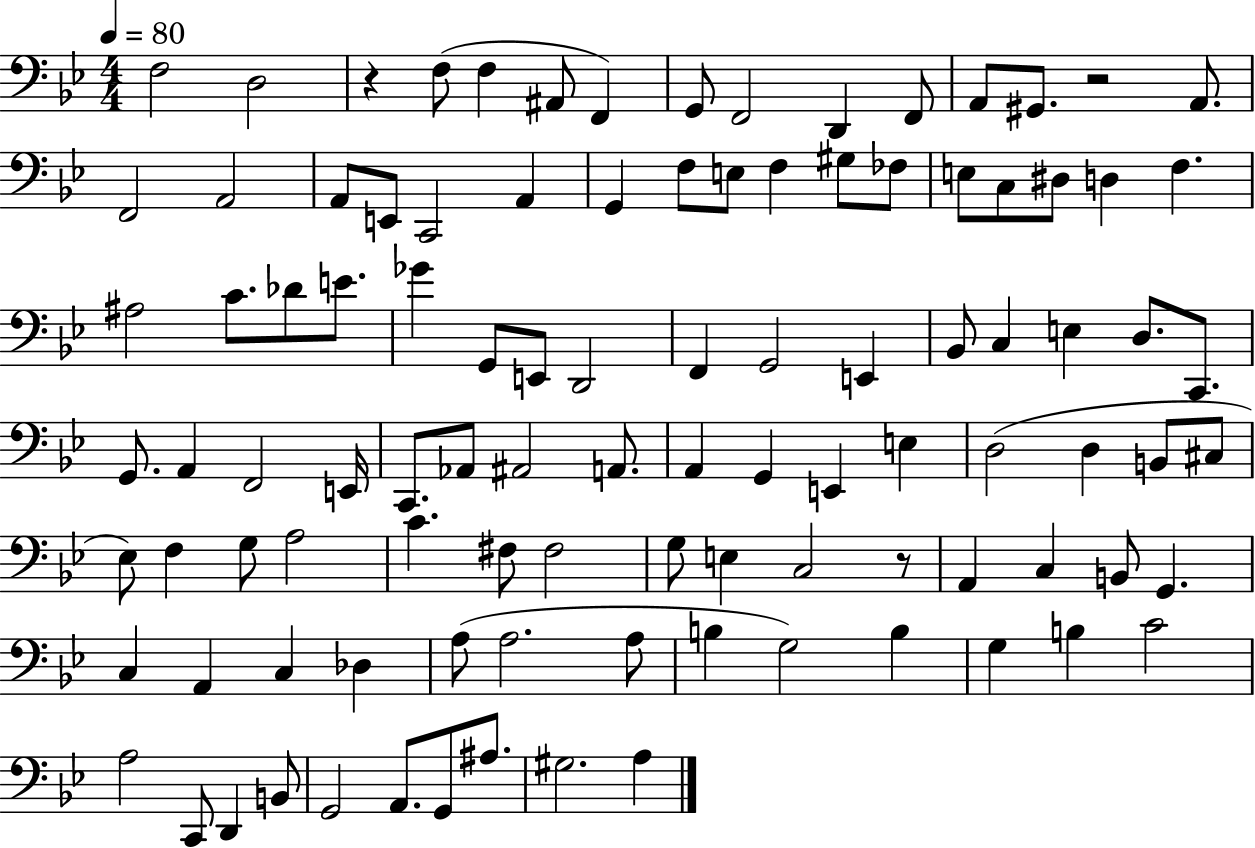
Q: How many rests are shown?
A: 3